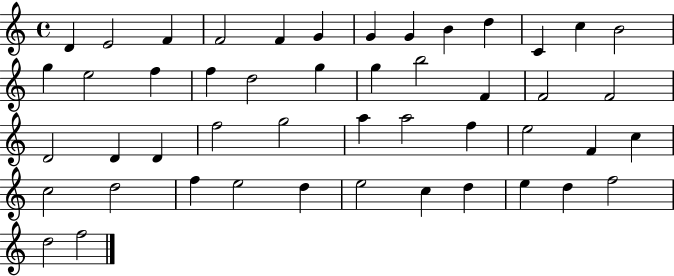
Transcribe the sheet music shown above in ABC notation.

X:1
T:
M:C
L:1/8
K:C
D2 E4 F2 | F4 F2 G2 | G2 G2 B2 d2 | C2 c2 B4 |
g2 e4 f2 | f2 d4 g2 | g2 b4 F2 | F4 F4 |
D4 D2 D2 | f4 g4 | a2 a4 f2 | e4 F2 c2 |
c4 d4 | f2 e4 d2 | e4 c2 d2 | e2 d2 f4 |
d4 f4 |]